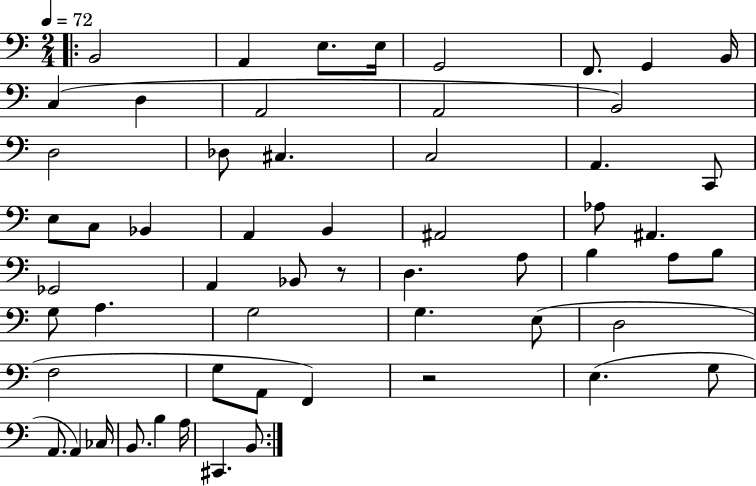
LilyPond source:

{
  \clef bass
  \numericTimeSignature
  \time 2/4
  \key c \major
  \tempo 4 = 72
  \repeat volta 2 { \bar ".|:" b,2 | a,4 e8. e16 | g,2 | f,8. g,4 b,16 | \break c4( d4 | a,2 | a,2 | b,2) | \break d2 | des8 cis4. | c2 | a,4. c,8 | \break e8 c8 bes,4 | a,4 b,4 | ais,2 | aes8 ais,4. | \break ges,2 | a,4 bes,8 r8 | d4. a8 | b4 a8 b8 | \break g8 a4. | g2 | g4. e8( | d2 | \break f2 | g8 a,8 f,4) | r2 | e4.( g8 | \break a,8. a,4) ces16 | b,8. b4 a16 | cis,4. b,8 | }
}